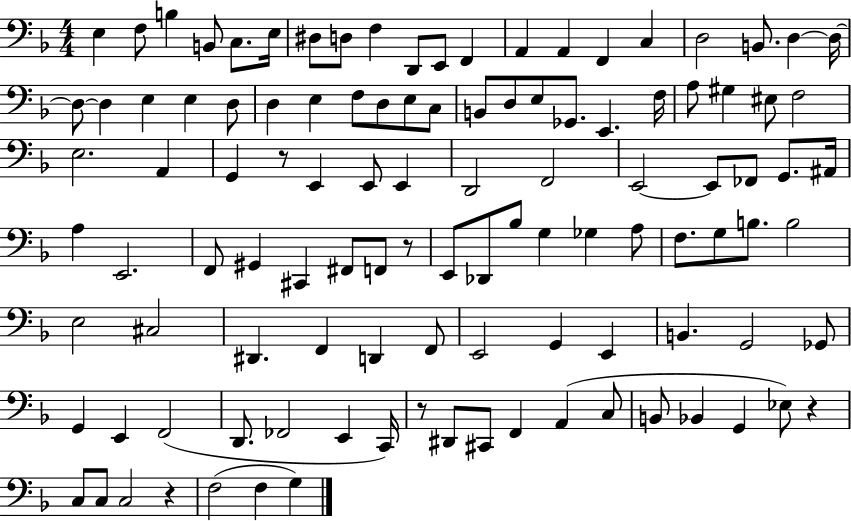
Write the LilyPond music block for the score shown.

{
  \clef bass
  \numericTimeSignature
  \time 4/4
  \key f \major
  e4 f8 b4 b,8 c8. e16 | dis8 d8 f4 d,8 e,8 f,4 | a,4 a,4 f,4 c4 | d2 b,8. d4~ d16~ | \break d8~ d4 e4 e4 d8 | d4 e4 f8 d8 e8 c8 | b,8 d8 e8 ges,8. e,4. f16 | a8 gis4 eis8 f2 | \break e2. a,4 | g,4 r8 e,4 e,8 e,4 | d,2 f,2 | e,2~ e,8 fes,8 g,8. ais,16 | \break a4 e,2. | f,8 gis,4 cis,4 fis,8 f,8 r8 | e,8 des,8 bes8 g4 ges4 a8 | f8. g8 b8. b2 | \break e2 cis2 | dis,4. f,4 d,4 f,8 | e,2 g,4 e,4 | b,4. g,2 ges,8 | \break g,4 e,4 f,2( | d,8. fes,2 e,4 c,16) | r8 dis,8 cis,8 f,4 a,4( c8 | b,8 bes,4 g,4 ees8) r4 | \break c8 c8 c2 r4 | f2( f4 g4) | \bar "|."
}